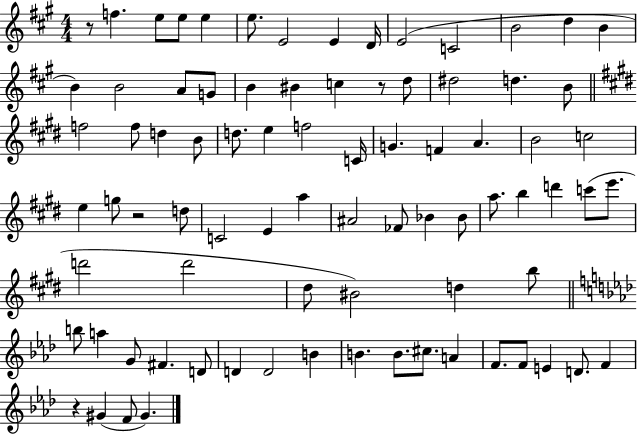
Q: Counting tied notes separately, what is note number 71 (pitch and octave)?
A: F4